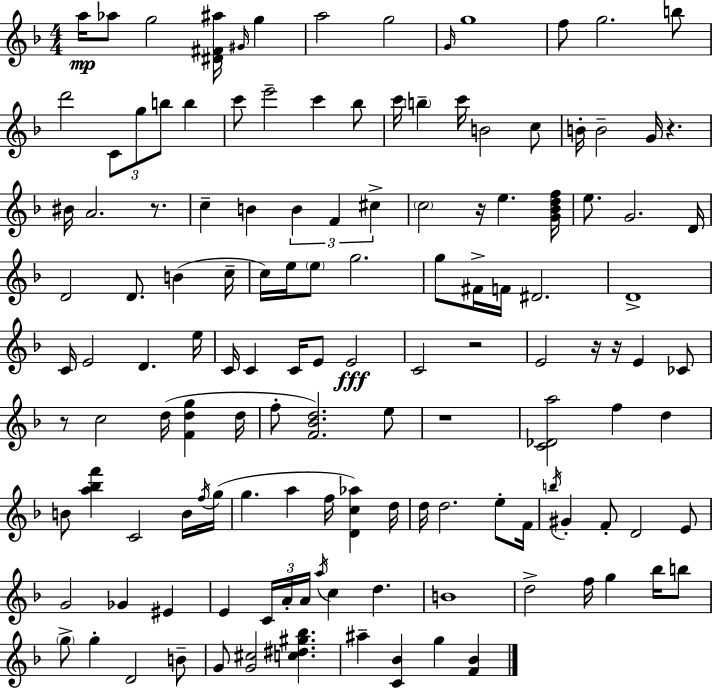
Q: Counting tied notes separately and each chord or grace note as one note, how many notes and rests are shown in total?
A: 134